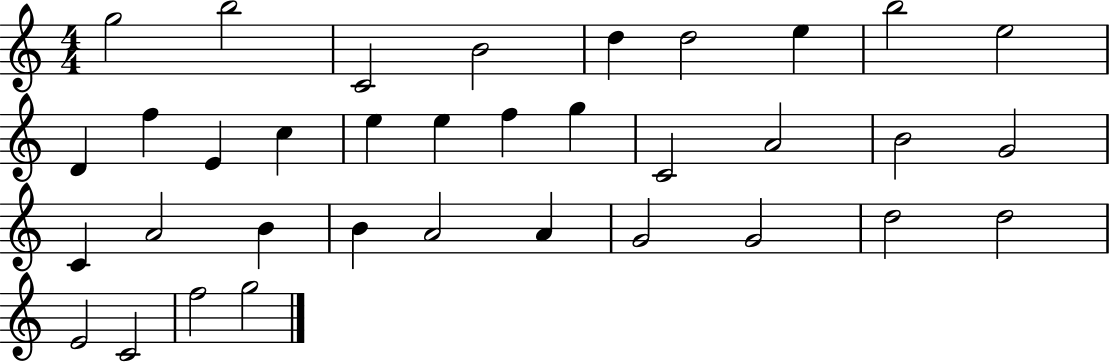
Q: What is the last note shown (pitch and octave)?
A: G5